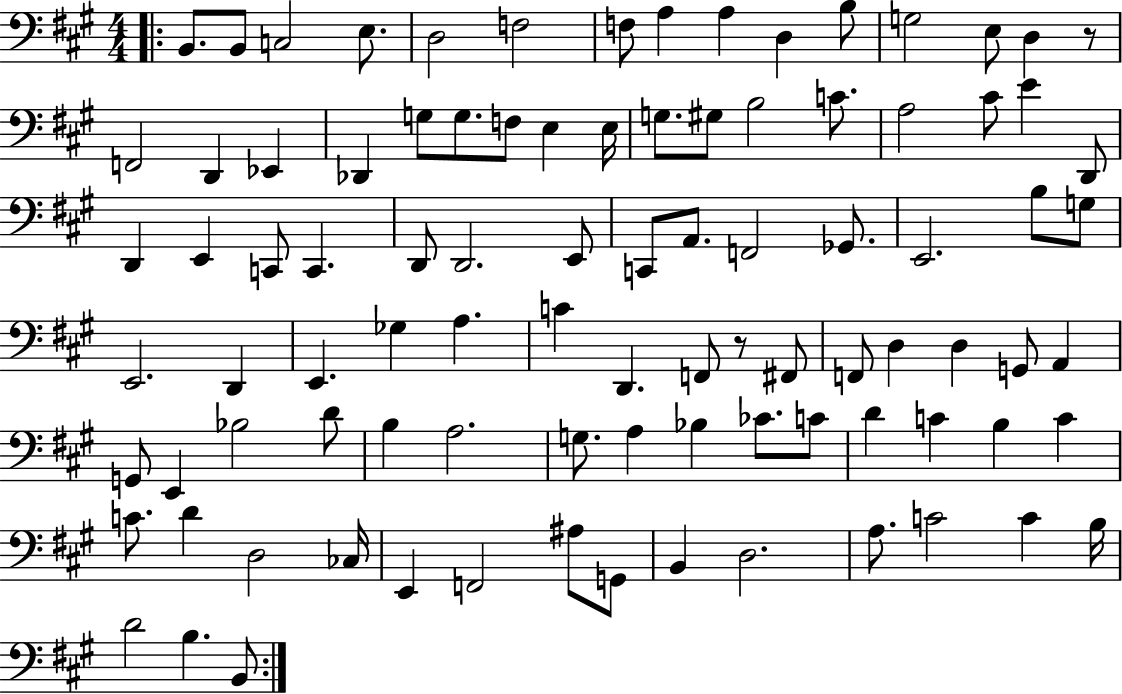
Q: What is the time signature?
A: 4/4